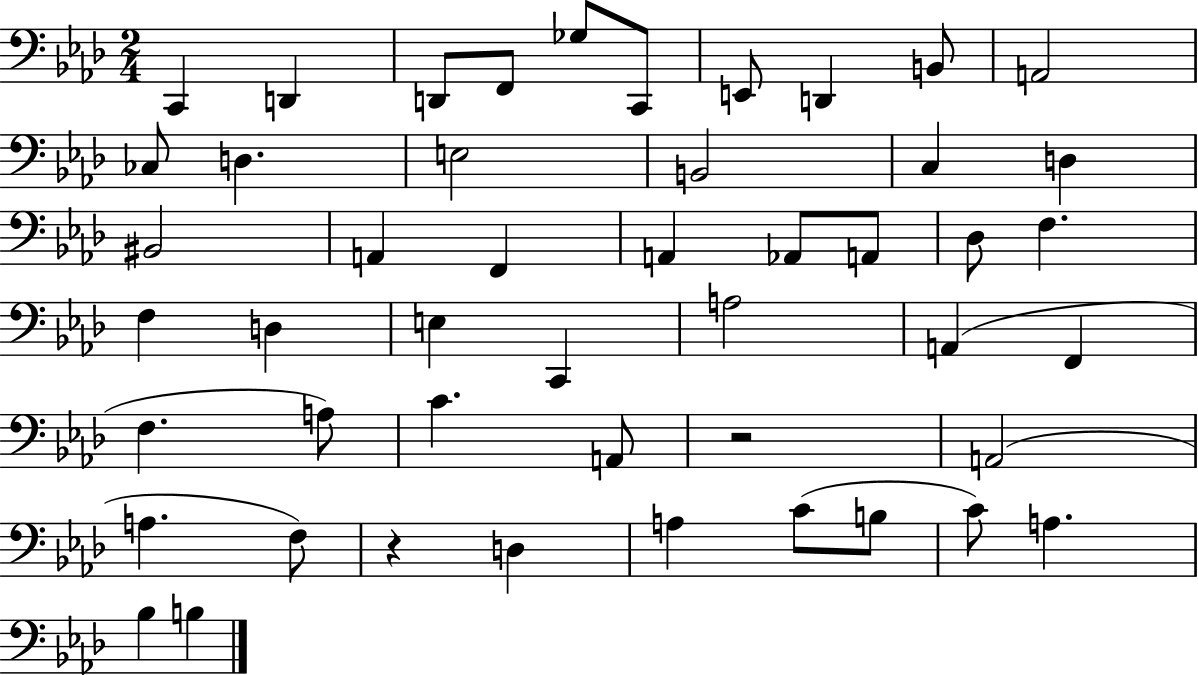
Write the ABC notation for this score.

X:1
T:
M:2/4
L:1/8
K:Ab clef=bass
C,,2 =D,,2 | =D,, F,, _G, C,, | =E,, =D,,2 =B,, | =A,,4 |
_C, =D,3 | =E,4 | =B,,4 | C,2 =D,2 |
^B,,4 | =A,,2 F,,2 | =A,,2 _A,, =A,, | D, F,3 |
F,2 =D,2 | =E,2 C,,2 | =A,4 | (=A,,2 F,,2 |
F,3 =A,) | C3 =A,, | z4 | (=A,,4 |
=A,3 F,) | z2 =D,2 | =A,2 (C =B, | C) =A,3 |
B,2 =B,2 |]